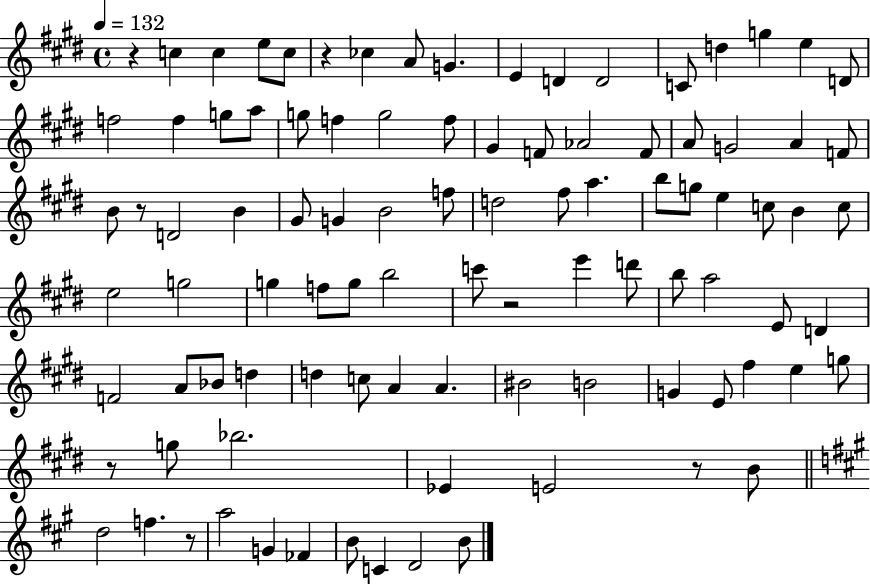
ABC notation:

X:1
T:
M:C
L:1/8
Q:1/4=132
K:E
z2 =c2 =c2 e =c | z2 _c2 A =G3 | E2 =D2 =D4 | =C =d2 =g2 e2 =D |
=f4 =f2 =g a | =g =f2 =g4 =f | G2 =F _A4 =F | A =G4 A2 =F |
B z =D4 B2 | G =G2 B4 =f | =d4 f a3 | b =g e2 =c B2 =c |
e4 =g4 | =g2 =f =g b4 | =c' z4 e'2 =d' | b a4 E =D2 |
=F4 A _B =d2 | =d2 =c A2 A3 | ^B4 =B4 | =G2 E f2 e2 =g |
z =g _b6 | _E2 =E4 z B ||
K:A
d4 =f3 z | a4 =G2 _F2 | B =C2 D4 B |]